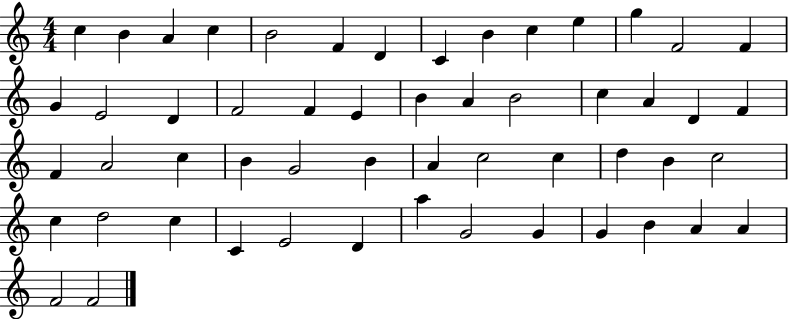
X:1
T:
M:4/4
L:1/8
K:C
c2 B2 A2 c2 | B4 F2 D2 | C2 B2 c2 e2 | g2 F4 F2 |
G2 E4 D2 | F4 F2 E2 | B2 A2 B4 | c2 A2 D2 F2 |
F2 A4 c2 | B2 G4 B2 | A2 c4 c2 | d2 B2 c4 |
c2 d4 c2 | C2 E4 D2 | a2 G4 G2 | G2 B2 A2 A2 |
F4 F4 |]